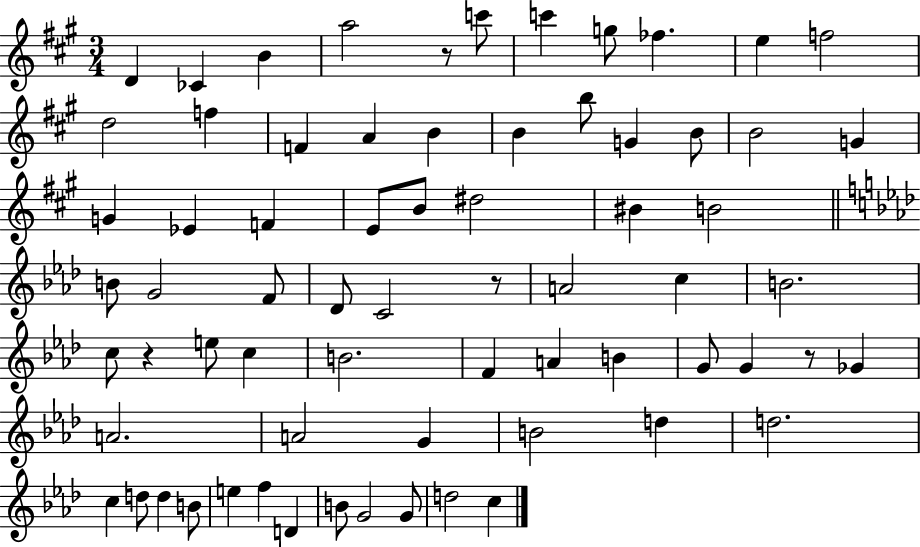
D4/q Cb4/q B4/q A5/h R/e C6/e C6/q G5/e Fb5/q. E5/q F5/h D5/h F5/q F4/q A4/q B4/q B4/q B5/e G4/q B4/e B4/h G4/q G4/q Eb4/q F4/q E4/e B4/e D#5/h B#4/q B4/h B4/e G4/h F4/e Db4/e C4/h R/e A4/h C5/q B4/h. C5/e R/q E5/e C5/q B4/h. F4/q A4/q B4/q G4/e G4/q R/e Gb4/q A4/h. A4/h G4/q B4/h D5/q D5/h. C5/q D5/e D5/q B4/e E5/q F5/q D4/q B4/e G4/h G4/e D5/h C5/q